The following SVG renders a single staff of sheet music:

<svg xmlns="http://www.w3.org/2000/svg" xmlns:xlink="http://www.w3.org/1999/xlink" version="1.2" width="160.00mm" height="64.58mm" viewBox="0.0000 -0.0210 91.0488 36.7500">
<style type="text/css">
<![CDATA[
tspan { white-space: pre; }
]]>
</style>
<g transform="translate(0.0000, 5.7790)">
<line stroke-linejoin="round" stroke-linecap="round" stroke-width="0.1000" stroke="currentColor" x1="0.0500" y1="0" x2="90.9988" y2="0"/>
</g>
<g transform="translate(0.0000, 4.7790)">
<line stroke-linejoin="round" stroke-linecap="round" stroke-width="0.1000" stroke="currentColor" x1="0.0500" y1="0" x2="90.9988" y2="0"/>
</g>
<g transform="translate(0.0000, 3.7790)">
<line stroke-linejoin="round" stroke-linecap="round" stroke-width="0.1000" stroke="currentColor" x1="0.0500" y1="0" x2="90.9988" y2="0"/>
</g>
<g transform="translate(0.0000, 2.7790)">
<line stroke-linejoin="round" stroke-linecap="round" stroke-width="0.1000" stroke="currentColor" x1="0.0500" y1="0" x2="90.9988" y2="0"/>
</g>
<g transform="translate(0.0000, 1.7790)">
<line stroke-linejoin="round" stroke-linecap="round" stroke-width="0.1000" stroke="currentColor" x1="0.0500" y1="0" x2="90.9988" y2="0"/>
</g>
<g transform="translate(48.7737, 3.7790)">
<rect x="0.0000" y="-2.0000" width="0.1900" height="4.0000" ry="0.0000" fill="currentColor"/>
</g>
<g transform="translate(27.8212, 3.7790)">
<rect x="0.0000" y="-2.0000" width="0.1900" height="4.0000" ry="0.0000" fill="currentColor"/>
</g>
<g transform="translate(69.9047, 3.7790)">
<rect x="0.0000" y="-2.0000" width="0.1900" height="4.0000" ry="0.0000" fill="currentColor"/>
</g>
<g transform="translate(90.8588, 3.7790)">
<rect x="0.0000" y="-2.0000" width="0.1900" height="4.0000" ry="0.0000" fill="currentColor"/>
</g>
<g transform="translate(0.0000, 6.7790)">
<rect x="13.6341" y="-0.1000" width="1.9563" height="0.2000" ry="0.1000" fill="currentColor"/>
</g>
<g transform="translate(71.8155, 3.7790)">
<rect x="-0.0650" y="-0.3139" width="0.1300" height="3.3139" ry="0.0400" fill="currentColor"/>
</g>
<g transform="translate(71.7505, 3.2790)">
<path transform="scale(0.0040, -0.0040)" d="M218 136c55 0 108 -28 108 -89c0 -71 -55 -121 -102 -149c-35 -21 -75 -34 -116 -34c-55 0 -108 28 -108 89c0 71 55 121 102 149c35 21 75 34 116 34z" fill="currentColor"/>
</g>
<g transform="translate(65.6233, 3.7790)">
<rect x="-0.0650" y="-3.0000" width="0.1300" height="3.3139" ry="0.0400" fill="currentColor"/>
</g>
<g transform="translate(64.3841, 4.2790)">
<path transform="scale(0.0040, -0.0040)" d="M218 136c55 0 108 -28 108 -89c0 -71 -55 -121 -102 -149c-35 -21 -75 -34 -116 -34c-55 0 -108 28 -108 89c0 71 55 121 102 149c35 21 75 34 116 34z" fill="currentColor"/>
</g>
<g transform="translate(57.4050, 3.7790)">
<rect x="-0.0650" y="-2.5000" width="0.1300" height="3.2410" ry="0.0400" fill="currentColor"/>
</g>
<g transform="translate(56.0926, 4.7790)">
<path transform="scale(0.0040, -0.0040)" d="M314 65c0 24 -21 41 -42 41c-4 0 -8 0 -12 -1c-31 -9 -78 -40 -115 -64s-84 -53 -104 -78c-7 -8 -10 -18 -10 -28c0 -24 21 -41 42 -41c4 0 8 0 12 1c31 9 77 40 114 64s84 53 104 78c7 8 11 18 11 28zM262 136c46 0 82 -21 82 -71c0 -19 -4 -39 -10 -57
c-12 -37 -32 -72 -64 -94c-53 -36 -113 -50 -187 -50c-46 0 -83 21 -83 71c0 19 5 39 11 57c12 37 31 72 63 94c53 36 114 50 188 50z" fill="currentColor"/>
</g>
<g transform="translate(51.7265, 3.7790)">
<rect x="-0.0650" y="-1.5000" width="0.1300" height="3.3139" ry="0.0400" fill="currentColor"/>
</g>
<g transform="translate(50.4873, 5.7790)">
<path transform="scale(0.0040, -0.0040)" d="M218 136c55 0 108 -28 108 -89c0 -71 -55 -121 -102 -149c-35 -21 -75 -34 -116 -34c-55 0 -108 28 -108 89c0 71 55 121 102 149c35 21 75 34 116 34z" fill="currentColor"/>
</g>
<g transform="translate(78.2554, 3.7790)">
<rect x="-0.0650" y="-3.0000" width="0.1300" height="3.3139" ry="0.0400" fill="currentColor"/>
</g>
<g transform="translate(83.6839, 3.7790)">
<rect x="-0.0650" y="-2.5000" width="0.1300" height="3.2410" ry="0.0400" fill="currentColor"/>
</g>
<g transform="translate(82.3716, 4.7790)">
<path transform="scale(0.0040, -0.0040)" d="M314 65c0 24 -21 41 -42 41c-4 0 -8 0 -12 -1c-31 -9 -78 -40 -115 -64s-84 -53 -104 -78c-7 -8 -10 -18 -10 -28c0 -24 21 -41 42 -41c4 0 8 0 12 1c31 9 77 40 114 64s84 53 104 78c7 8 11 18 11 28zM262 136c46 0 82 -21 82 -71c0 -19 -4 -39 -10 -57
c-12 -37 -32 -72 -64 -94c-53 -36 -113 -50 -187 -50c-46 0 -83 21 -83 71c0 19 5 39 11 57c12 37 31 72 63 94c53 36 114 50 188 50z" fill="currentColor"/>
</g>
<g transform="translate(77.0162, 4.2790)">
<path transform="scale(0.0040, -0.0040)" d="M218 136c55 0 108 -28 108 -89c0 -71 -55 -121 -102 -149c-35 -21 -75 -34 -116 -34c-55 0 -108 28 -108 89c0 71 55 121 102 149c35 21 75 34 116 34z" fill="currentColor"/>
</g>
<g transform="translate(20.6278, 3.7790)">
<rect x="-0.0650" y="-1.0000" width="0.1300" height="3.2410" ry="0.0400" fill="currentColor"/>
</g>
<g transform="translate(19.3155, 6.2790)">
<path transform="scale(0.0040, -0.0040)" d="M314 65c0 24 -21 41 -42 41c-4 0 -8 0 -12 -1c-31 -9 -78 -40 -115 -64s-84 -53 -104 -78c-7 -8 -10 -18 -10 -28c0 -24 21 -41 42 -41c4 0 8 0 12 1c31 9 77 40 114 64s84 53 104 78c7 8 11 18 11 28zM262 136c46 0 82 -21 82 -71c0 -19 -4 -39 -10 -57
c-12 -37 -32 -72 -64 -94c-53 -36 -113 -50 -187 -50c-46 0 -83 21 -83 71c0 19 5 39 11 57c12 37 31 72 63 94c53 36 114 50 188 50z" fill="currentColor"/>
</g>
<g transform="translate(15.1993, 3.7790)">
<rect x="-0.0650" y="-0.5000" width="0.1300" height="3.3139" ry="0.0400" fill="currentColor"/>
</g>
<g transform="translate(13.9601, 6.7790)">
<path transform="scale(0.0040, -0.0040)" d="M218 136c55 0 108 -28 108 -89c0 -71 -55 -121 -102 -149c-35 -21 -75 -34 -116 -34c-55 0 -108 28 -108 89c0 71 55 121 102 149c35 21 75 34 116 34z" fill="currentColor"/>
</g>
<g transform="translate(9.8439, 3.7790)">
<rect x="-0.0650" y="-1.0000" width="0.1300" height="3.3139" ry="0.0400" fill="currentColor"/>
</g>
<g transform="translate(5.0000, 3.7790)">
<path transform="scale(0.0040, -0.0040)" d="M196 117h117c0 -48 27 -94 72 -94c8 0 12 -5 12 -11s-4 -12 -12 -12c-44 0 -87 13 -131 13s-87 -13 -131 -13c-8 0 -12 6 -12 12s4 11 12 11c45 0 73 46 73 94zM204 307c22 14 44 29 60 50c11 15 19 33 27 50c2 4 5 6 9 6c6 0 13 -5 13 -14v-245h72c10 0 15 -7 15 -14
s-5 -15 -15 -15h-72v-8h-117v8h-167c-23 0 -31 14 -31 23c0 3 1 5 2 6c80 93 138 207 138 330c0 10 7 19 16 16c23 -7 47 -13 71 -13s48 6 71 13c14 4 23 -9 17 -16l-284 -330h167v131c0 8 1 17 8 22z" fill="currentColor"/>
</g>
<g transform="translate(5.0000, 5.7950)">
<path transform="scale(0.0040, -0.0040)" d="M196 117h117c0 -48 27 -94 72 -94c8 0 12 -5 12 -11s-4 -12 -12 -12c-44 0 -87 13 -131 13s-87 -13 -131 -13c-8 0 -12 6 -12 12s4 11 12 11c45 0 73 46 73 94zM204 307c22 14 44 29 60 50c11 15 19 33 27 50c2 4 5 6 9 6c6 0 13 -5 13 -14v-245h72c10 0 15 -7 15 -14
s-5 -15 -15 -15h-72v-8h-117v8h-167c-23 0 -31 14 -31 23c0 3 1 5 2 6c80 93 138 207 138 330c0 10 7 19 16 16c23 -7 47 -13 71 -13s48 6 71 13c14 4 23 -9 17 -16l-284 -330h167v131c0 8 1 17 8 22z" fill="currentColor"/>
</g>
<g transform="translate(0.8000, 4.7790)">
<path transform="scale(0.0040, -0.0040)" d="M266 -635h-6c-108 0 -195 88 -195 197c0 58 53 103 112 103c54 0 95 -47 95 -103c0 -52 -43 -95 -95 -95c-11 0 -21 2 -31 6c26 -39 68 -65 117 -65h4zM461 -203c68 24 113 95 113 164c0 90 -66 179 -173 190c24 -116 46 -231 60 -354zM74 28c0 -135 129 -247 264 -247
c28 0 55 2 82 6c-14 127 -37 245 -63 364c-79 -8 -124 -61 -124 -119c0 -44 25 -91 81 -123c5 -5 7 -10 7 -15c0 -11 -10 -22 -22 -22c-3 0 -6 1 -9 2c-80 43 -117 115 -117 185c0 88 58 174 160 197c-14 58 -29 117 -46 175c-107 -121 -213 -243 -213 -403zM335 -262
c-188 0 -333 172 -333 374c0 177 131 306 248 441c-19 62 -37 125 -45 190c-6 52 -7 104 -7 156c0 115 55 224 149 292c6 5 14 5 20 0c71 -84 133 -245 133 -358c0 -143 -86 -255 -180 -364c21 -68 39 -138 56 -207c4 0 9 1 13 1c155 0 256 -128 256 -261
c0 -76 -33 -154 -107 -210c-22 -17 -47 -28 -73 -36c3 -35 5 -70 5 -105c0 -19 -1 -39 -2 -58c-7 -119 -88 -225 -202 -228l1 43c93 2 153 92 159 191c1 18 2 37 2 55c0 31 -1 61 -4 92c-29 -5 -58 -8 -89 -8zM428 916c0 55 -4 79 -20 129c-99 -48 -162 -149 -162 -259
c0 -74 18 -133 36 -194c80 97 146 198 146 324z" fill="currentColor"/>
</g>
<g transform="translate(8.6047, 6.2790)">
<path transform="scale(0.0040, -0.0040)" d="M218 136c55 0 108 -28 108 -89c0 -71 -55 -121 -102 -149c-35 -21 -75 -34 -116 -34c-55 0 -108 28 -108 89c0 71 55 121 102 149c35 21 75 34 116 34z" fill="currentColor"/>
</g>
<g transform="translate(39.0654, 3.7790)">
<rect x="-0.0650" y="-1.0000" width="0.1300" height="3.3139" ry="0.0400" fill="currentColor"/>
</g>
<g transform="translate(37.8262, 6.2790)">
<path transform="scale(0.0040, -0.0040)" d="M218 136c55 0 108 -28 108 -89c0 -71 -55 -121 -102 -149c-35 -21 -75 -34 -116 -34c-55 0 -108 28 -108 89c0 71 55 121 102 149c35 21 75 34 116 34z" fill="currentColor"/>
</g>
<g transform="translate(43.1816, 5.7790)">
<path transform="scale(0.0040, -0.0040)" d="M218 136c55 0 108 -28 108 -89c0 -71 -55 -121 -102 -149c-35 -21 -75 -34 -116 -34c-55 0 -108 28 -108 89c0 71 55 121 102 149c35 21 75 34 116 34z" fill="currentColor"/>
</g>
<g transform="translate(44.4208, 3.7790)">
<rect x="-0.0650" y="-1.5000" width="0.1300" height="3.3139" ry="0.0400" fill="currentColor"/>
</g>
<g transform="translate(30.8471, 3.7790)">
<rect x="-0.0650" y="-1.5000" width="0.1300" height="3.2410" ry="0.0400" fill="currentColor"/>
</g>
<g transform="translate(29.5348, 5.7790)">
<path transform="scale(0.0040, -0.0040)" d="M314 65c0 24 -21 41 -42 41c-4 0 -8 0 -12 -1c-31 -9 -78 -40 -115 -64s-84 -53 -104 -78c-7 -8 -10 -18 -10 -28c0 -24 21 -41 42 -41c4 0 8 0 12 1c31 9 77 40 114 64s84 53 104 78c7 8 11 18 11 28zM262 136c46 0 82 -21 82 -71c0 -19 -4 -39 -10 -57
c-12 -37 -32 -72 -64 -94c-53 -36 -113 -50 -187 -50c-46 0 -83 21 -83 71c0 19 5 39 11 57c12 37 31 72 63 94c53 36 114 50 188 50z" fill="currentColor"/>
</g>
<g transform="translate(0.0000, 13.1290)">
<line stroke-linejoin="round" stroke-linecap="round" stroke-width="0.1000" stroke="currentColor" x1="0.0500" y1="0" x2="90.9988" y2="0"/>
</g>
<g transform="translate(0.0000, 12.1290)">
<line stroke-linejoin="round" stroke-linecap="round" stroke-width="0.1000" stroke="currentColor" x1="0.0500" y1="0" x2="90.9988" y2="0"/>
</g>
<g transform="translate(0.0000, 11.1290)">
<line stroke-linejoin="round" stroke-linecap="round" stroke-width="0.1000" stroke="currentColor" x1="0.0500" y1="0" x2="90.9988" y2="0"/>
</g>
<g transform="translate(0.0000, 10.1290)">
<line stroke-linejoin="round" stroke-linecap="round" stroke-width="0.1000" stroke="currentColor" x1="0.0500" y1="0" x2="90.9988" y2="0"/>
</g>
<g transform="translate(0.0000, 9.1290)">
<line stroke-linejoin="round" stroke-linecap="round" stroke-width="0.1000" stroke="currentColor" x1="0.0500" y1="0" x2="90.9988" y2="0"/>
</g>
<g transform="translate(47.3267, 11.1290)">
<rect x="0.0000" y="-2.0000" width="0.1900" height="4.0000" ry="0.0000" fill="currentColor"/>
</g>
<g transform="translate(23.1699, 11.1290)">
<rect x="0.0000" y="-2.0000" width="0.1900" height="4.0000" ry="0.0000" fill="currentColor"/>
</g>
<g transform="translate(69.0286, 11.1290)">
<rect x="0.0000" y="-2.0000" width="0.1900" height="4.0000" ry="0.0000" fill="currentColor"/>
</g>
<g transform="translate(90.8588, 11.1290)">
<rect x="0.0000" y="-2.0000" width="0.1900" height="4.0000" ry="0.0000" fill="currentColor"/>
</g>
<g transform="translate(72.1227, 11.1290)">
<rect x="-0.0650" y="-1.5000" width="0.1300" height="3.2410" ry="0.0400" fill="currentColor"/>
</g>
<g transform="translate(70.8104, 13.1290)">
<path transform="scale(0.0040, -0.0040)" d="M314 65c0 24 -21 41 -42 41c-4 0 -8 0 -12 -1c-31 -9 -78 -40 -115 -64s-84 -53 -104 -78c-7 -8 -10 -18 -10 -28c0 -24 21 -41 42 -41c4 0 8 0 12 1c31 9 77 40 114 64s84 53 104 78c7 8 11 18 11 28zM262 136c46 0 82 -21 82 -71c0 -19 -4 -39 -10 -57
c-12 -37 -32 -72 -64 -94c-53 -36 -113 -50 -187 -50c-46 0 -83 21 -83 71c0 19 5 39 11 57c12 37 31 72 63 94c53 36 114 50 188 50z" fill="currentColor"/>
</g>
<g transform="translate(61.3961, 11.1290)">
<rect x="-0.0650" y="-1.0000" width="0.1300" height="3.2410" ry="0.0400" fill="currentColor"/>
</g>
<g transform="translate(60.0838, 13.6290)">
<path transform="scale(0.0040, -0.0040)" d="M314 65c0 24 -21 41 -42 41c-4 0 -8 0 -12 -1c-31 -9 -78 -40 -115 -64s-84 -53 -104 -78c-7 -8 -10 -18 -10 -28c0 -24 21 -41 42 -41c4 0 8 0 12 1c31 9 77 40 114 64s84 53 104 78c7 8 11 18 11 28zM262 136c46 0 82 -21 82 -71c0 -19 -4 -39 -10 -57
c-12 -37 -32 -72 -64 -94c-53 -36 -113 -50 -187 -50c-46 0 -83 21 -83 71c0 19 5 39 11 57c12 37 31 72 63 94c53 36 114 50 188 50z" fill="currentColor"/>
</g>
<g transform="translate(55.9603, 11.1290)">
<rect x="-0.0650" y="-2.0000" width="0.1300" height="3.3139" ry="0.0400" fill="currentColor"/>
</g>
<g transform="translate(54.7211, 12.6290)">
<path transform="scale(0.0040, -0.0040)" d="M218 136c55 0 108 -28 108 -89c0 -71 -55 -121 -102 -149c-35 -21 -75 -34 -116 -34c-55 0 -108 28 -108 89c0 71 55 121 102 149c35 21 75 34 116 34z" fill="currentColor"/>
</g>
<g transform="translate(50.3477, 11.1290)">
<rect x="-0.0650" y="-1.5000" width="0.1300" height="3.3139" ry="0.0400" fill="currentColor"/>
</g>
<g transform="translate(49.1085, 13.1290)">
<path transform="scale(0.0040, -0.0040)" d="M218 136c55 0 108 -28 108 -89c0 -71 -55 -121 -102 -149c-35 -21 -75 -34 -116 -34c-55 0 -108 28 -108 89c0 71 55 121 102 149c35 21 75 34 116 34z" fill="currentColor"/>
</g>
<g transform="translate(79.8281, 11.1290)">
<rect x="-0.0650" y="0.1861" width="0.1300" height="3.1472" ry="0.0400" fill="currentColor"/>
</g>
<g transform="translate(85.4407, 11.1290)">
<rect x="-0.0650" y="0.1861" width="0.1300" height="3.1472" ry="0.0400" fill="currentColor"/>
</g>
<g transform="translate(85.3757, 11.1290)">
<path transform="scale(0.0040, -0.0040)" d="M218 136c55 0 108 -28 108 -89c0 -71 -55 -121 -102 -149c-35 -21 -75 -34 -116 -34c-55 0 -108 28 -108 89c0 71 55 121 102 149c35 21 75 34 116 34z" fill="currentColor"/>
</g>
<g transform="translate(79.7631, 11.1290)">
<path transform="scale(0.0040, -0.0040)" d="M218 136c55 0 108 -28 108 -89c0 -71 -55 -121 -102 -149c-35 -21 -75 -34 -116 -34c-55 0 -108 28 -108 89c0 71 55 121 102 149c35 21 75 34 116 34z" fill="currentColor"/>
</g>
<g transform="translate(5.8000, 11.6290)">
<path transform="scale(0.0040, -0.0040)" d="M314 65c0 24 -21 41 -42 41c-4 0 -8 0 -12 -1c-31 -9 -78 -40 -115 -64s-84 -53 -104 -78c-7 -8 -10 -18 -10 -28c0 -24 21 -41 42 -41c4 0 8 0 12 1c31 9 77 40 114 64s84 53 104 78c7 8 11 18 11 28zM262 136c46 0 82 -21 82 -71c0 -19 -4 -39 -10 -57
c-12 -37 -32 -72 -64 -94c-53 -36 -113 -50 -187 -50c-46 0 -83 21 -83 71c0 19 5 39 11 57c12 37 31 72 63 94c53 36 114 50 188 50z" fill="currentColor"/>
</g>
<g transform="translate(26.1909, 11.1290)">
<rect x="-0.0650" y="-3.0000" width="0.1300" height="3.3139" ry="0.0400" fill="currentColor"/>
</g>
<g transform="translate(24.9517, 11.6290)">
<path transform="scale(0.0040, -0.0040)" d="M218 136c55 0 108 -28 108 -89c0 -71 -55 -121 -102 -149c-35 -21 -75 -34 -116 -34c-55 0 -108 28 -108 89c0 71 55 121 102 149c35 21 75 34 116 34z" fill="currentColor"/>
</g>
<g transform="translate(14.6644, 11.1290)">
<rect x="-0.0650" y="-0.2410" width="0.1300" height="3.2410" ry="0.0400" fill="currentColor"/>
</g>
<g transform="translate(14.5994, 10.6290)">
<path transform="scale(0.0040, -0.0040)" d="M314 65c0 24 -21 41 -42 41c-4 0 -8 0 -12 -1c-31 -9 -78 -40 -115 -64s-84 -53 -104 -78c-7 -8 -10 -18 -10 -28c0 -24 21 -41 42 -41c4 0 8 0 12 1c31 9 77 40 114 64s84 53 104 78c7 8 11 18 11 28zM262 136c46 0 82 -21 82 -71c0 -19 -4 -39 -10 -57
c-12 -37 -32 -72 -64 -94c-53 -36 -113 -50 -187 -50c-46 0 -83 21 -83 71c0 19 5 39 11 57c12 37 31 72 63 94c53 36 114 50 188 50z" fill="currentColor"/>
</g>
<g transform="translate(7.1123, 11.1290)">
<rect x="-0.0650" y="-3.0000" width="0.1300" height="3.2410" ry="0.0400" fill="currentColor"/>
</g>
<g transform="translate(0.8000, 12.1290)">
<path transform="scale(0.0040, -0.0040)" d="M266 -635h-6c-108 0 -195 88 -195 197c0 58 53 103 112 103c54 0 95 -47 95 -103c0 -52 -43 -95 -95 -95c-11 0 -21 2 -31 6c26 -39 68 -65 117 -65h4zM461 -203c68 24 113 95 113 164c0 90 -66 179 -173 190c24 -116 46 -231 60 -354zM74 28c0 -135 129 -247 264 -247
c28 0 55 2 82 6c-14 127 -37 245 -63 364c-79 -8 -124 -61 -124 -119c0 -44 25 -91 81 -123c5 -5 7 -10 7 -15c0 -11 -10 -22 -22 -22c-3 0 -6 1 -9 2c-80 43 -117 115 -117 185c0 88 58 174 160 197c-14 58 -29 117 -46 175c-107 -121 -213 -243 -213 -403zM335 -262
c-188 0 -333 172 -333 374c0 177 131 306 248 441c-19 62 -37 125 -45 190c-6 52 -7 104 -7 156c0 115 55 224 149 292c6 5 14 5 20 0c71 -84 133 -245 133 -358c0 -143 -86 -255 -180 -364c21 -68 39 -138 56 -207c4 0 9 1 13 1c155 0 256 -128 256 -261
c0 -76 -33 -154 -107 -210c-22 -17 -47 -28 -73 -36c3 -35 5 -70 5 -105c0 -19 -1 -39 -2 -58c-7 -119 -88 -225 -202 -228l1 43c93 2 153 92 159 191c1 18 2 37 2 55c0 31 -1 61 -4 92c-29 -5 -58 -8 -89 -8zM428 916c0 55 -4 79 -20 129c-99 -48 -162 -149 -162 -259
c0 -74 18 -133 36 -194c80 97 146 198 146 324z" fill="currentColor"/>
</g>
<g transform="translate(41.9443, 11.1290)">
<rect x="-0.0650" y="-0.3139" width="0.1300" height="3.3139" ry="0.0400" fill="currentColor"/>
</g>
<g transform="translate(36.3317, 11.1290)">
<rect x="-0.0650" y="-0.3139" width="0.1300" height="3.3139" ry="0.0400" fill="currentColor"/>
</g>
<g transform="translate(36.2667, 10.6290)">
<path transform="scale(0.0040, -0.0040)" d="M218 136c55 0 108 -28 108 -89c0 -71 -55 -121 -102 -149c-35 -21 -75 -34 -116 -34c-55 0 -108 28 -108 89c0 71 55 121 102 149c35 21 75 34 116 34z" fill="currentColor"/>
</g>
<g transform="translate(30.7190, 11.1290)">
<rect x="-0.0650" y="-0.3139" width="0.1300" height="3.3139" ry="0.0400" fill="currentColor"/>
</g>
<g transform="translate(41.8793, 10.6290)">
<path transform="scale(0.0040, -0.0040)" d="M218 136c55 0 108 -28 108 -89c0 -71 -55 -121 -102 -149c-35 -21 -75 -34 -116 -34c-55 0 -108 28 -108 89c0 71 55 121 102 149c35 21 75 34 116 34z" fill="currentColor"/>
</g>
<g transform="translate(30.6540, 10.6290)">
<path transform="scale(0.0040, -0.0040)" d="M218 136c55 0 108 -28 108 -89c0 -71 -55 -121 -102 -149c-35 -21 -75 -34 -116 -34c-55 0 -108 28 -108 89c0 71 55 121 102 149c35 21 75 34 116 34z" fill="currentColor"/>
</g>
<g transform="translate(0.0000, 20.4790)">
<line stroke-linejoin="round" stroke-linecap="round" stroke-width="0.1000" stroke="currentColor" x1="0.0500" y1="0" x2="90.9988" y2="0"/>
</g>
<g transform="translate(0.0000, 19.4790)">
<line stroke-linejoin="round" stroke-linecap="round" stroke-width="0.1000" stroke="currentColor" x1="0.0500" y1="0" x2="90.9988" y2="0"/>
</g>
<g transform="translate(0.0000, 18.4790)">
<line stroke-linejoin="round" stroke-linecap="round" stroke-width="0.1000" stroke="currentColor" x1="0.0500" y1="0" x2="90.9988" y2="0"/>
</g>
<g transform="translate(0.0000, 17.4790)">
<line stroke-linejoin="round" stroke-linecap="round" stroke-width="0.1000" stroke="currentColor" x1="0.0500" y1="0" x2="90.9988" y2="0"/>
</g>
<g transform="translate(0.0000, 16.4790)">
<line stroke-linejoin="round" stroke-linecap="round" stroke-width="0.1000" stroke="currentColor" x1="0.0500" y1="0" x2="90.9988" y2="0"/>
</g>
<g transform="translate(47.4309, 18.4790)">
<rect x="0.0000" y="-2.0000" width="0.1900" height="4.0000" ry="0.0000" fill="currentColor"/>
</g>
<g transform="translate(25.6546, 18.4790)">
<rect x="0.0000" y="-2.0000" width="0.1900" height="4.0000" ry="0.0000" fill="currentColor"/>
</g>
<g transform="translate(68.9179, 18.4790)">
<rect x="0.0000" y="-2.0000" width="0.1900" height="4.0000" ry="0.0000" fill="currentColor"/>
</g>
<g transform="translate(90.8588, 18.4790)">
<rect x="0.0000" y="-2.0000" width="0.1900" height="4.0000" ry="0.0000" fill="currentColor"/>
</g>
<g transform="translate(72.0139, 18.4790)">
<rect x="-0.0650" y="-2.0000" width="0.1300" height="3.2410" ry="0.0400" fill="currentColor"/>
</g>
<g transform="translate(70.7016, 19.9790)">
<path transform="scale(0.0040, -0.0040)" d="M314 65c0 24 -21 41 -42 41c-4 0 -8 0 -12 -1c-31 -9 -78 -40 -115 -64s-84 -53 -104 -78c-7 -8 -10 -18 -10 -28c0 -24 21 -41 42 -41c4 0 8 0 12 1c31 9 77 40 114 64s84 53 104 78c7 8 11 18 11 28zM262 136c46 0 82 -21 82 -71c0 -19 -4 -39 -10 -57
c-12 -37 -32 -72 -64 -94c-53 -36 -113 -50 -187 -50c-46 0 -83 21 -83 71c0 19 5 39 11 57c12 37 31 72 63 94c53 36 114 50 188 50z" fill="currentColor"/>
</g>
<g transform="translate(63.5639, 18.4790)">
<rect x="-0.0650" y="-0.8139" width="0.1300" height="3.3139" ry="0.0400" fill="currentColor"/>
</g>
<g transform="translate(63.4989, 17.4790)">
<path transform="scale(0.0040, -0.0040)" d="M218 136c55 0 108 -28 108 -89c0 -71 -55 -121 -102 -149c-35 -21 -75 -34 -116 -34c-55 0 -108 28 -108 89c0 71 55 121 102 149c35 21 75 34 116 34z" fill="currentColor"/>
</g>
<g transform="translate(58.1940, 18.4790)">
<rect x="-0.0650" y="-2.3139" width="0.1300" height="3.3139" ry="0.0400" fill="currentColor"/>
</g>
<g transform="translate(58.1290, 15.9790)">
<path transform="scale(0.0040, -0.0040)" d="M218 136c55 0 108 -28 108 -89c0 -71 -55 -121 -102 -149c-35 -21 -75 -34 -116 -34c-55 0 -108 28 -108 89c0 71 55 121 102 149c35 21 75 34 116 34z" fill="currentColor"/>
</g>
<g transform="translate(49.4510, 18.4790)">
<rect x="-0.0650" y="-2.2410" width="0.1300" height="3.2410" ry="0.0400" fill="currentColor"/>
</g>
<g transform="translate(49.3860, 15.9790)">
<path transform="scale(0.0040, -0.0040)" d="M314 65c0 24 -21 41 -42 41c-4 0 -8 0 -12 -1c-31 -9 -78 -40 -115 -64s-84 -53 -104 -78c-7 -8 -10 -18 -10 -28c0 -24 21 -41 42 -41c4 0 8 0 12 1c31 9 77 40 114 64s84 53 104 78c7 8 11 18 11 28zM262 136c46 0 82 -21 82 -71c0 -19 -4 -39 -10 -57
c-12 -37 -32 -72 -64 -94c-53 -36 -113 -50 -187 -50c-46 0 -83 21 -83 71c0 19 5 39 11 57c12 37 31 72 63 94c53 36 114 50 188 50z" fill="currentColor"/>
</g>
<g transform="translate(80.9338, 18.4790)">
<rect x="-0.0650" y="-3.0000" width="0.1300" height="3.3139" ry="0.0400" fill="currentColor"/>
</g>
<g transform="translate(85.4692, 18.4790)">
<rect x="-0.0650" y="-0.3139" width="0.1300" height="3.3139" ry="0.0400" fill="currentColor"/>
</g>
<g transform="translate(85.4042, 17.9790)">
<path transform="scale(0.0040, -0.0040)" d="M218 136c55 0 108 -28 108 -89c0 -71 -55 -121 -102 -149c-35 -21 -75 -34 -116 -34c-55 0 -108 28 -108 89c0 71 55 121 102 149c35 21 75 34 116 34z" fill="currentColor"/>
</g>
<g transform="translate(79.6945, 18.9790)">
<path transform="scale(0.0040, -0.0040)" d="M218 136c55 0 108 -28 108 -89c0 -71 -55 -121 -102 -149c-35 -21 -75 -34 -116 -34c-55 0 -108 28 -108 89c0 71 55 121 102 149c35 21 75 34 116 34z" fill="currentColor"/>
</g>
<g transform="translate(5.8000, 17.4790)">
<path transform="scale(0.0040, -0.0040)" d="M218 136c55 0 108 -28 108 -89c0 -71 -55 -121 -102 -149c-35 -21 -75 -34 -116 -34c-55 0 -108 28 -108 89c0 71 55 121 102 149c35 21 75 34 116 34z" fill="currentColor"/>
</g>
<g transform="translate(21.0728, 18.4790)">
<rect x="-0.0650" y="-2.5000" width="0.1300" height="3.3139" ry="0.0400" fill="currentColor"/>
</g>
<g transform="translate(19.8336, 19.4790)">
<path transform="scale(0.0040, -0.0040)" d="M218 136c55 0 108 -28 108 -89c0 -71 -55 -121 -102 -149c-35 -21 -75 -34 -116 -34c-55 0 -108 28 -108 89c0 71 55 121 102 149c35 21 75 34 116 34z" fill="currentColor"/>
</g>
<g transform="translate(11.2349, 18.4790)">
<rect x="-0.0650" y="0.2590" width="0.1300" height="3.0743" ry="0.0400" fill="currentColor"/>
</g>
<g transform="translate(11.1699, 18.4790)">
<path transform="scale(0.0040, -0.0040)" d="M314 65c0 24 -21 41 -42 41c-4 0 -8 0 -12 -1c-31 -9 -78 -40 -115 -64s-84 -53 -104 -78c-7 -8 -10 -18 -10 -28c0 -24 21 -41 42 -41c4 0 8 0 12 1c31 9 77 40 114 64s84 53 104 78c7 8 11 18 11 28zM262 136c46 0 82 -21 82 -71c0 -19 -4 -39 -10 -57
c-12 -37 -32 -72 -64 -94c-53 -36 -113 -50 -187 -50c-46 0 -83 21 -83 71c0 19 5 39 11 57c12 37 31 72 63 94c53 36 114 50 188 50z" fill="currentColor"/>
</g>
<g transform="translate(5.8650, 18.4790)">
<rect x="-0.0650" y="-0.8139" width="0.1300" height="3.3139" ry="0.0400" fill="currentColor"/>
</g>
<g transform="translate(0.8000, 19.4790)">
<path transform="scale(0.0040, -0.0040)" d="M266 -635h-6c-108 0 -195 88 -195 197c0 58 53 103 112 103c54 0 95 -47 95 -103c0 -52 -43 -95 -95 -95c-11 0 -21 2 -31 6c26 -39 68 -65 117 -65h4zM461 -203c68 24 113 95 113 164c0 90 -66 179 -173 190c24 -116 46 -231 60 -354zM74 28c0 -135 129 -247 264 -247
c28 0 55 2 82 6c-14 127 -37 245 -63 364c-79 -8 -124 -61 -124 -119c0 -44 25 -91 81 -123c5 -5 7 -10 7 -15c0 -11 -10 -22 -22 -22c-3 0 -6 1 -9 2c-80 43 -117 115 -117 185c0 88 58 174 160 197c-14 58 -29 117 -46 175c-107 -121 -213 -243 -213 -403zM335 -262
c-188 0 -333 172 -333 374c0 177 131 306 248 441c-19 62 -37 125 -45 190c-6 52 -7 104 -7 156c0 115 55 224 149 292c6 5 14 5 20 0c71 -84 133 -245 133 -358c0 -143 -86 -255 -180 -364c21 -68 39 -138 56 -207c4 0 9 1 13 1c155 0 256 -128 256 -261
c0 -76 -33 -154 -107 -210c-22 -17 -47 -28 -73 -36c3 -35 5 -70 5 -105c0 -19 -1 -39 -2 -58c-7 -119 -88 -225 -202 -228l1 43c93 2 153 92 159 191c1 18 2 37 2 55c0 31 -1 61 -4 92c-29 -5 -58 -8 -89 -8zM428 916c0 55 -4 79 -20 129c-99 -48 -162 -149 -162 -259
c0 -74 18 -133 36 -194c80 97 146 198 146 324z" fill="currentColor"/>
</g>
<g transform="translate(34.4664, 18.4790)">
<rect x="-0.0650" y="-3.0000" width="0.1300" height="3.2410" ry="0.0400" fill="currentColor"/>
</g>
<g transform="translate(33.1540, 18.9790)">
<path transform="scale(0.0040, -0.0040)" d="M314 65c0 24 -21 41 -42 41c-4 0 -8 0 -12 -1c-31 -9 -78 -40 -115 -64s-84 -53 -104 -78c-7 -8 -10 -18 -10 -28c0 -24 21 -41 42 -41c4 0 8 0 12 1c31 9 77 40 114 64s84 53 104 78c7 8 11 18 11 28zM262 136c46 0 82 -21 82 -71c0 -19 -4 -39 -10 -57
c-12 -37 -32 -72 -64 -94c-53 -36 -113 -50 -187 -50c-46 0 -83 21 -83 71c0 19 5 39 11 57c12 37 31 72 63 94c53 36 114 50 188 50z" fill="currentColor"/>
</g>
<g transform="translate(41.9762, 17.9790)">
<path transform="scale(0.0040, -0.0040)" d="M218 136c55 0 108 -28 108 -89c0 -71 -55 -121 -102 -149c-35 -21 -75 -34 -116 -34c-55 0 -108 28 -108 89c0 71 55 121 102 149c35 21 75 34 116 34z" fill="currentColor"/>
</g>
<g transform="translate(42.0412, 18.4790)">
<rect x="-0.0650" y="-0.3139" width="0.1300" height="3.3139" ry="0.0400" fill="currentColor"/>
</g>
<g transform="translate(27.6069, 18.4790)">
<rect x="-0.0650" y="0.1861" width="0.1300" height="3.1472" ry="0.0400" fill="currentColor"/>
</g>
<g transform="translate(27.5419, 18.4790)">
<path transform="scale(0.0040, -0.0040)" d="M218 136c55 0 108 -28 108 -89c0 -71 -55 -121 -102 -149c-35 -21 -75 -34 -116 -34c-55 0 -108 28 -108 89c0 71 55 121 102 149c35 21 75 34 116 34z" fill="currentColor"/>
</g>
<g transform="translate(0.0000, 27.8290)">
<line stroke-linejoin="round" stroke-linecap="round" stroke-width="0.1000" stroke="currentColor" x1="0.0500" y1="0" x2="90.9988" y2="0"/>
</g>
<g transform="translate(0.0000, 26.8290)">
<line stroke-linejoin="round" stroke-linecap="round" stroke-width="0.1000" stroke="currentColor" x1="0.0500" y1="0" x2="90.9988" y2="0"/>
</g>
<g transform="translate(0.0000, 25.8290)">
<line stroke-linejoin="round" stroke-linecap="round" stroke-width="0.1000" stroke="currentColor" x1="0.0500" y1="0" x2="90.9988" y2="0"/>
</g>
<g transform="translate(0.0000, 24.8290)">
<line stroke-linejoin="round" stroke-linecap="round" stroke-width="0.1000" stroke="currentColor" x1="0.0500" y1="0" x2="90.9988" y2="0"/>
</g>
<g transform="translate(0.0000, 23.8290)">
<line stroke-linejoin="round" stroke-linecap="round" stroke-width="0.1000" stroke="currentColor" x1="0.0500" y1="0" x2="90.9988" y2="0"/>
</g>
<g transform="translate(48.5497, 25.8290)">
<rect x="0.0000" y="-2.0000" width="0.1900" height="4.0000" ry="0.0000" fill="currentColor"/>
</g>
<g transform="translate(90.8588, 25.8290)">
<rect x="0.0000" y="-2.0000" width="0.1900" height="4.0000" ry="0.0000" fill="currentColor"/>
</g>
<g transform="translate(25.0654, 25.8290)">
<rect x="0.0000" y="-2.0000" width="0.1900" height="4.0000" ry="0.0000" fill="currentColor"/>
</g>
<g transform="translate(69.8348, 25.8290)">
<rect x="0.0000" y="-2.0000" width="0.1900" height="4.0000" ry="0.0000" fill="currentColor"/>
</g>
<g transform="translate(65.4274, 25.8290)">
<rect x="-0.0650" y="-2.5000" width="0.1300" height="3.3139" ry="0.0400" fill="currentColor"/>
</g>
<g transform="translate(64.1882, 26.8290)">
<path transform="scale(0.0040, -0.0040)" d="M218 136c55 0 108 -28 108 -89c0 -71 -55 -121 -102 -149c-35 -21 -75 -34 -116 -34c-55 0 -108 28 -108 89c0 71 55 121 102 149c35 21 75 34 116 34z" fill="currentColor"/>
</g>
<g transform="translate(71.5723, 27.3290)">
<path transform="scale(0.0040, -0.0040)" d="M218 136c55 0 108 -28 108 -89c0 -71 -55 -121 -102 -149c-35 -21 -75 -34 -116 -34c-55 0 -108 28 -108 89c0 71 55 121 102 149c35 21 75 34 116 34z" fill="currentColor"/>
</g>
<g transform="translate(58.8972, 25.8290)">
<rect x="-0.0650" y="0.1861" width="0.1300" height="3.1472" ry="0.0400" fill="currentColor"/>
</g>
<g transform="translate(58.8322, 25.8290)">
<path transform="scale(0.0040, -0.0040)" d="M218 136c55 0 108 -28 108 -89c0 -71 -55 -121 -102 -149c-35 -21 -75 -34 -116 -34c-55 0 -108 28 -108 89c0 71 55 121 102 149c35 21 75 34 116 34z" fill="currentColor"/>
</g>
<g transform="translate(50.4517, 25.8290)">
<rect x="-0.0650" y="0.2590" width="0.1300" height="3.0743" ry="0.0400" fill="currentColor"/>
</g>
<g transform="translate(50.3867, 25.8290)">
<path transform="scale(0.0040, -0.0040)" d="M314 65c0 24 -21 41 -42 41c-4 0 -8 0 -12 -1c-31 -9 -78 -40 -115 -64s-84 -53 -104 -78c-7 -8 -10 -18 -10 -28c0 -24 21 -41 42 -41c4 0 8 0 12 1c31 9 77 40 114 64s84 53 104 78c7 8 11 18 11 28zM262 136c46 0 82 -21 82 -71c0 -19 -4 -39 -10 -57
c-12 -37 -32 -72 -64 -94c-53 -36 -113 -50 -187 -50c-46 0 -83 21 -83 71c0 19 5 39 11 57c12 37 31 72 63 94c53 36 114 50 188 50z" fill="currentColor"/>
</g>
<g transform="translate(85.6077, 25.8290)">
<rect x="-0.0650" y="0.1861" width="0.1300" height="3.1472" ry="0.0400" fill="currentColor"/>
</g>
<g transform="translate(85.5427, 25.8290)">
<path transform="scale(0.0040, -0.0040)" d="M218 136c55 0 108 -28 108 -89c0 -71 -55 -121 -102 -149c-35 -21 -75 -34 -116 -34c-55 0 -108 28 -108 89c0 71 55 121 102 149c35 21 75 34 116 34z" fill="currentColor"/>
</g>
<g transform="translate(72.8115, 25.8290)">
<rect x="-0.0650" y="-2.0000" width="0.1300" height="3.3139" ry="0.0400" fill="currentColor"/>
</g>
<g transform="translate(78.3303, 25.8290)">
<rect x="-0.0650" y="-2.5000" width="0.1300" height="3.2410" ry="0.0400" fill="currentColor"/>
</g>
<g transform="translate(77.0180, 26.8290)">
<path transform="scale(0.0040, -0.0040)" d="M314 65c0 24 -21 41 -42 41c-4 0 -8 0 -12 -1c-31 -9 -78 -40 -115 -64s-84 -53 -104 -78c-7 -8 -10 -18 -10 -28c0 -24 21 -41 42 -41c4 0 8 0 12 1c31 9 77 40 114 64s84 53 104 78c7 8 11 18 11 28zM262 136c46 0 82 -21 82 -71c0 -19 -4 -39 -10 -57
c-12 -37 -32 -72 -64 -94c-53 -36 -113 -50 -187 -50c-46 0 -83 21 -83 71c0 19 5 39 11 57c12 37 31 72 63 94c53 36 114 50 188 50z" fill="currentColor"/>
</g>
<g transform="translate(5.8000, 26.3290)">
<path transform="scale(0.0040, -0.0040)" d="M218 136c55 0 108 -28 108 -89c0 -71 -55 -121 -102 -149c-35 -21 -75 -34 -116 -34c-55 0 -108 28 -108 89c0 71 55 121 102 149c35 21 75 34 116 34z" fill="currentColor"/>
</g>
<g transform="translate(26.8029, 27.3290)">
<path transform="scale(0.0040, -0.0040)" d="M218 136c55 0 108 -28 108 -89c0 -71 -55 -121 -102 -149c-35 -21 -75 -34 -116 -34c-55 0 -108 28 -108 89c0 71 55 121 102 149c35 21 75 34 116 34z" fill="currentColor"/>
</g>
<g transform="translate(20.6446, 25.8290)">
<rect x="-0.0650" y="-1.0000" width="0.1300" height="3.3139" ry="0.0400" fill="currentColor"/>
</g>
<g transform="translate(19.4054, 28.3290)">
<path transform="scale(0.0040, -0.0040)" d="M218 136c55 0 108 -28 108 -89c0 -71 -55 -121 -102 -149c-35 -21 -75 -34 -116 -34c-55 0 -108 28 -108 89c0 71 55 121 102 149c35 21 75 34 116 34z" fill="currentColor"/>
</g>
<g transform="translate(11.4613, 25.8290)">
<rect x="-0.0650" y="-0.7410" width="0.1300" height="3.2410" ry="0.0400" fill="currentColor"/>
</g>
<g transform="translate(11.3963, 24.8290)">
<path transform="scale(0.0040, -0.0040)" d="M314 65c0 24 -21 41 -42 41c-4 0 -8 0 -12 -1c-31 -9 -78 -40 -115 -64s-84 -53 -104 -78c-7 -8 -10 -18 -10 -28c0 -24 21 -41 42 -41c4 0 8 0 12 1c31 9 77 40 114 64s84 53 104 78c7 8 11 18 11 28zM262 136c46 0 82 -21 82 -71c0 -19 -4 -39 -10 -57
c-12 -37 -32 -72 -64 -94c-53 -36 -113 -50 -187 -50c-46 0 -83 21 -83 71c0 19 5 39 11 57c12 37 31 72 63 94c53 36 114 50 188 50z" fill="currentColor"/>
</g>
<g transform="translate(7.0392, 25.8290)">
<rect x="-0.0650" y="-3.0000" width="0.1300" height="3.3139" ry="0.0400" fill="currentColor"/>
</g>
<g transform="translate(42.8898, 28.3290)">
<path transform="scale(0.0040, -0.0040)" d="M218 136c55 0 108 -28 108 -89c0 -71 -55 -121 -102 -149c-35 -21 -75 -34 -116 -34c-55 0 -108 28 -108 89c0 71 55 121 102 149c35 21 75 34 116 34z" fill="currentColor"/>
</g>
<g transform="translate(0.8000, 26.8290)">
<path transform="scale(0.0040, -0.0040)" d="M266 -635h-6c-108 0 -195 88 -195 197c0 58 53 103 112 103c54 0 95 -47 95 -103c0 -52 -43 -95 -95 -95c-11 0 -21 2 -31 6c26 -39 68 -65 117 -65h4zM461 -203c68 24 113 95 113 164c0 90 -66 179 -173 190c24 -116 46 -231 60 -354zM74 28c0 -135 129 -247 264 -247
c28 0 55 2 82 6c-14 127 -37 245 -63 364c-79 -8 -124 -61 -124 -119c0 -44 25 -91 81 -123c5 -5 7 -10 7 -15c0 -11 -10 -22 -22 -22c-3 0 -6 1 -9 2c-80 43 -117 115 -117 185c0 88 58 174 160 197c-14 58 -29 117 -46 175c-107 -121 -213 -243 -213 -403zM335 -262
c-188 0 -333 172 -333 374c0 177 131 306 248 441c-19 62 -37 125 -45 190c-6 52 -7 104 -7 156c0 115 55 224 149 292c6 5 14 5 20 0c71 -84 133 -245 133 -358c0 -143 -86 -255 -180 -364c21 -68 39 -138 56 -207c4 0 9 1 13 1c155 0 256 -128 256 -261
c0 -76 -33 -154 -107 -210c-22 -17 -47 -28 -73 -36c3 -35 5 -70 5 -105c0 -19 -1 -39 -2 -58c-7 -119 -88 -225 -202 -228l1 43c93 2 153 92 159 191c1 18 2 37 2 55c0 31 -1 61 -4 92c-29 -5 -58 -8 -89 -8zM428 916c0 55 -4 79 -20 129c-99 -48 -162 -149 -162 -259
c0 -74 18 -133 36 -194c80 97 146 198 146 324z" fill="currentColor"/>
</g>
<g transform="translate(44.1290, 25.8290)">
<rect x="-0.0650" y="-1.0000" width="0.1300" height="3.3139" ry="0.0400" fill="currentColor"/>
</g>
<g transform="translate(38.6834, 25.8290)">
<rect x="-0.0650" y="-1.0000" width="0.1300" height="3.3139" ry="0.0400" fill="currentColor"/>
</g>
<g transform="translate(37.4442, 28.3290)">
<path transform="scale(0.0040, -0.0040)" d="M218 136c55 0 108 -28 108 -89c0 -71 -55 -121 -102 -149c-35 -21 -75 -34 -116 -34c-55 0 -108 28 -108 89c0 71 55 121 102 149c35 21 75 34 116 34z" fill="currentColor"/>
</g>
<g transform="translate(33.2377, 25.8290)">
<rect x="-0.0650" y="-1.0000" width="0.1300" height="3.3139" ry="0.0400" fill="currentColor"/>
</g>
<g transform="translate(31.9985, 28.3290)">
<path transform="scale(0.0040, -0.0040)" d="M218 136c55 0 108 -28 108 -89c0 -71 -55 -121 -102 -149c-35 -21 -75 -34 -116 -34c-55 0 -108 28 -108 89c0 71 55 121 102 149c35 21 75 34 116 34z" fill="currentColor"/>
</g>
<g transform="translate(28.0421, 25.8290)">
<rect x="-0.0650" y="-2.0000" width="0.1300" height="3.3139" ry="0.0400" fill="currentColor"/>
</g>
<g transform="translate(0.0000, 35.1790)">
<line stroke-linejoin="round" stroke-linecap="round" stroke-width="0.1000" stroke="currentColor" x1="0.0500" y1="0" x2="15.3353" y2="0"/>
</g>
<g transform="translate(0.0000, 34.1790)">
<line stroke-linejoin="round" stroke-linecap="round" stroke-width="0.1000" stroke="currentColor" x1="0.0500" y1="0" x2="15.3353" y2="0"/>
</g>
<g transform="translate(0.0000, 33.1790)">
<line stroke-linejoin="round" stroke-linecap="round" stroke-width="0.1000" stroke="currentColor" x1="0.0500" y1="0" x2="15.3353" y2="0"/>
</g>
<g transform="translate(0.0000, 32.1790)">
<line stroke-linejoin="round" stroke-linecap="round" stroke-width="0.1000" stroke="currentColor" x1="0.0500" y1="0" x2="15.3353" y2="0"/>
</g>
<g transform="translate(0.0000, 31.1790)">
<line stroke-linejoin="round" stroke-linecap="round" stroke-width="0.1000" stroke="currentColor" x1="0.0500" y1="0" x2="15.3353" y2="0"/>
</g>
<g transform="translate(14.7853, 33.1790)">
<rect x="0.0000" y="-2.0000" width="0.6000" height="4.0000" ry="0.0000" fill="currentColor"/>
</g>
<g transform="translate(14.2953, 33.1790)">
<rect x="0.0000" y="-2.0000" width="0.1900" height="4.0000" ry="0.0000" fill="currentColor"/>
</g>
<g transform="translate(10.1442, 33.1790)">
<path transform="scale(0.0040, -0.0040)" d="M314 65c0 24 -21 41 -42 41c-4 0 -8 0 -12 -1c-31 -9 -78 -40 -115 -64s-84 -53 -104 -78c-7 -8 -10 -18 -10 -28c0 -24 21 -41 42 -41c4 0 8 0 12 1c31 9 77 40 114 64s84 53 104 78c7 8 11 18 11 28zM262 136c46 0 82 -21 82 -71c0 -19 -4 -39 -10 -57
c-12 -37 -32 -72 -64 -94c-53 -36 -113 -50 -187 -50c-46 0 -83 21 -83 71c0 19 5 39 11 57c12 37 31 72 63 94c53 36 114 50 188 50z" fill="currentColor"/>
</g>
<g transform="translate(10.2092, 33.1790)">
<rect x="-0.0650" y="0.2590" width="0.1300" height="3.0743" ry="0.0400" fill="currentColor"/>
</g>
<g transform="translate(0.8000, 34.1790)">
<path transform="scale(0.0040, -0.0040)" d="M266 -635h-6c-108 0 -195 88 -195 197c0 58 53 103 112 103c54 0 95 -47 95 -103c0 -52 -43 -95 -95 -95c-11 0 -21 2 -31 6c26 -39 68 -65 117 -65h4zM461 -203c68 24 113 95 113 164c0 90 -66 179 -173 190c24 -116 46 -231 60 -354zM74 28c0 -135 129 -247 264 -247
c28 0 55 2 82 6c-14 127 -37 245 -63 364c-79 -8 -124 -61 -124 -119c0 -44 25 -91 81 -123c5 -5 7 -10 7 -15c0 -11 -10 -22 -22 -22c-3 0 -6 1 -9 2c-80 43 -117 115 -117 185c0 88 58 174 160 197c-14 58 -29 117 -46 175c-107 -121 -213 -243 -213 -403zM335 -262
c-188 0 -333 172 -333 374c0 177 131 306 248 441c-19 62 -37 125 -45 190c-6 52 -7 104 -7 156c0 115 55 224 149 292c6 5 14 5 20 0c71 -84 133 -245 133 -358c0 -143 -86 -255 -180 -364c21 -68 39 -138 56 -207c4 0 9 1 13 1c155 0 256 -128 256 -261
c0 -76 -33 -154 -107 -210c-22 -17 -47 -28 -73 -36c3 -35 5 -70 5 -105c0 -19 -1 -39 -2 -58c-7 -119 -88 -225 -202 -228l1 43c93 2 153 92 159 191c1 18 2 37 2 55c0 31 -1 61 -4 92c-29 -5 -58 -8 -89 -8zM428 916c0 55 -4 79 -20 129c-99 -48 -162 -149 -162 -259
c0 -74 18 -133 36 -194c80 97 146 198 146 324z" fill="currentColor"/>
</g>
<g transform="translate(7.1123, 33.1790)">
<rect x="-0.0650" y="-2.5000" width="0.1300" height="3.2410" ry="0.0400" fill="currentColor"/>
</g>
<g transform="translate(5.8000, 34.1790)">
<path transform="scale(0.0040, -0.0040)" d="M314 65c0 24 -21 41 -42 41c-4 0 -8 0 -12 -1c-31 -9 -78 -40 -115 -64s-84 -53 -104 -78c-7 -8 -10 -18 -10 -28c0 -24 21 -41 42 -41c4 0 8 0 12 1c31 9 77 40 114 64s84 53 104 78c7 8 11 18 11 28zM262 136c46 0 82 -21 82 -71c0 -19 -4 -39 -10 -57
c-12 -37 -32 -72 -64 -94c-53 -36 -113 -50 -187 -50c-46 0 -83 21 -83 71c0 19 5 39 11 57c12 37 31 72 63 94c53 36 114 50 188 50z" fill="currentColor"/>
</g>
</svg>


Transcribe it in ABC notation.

X:1
T:
M:4/4
L:1/8
K:C
D2 C2 D4 | E4 D2 E2 | E2 G4 A2 | c2 A2 G4 |
A4 c4 | A2 c2 c2 c2 | E2 F2 D4 | E4 B2 B2 |
d2 B4 G2 | B2 A4 c2 | g4 g2 d2 | F4 A2 c2 |
A2 d4 D2 | F2 D2 D2 D2 | B4 B2 G2 | F2 G4 B2 |
G4 B4 |]